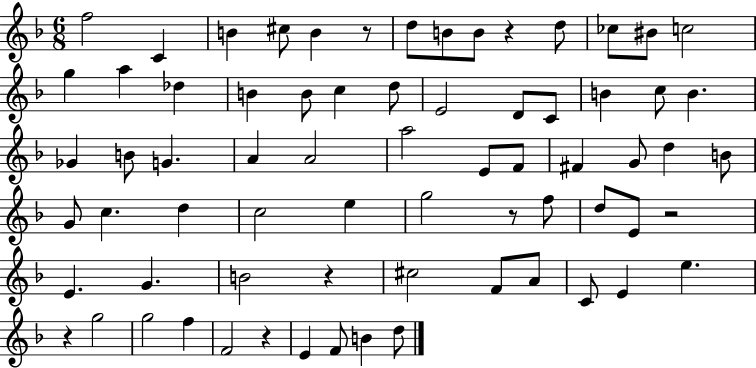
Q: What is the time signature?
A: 6/8